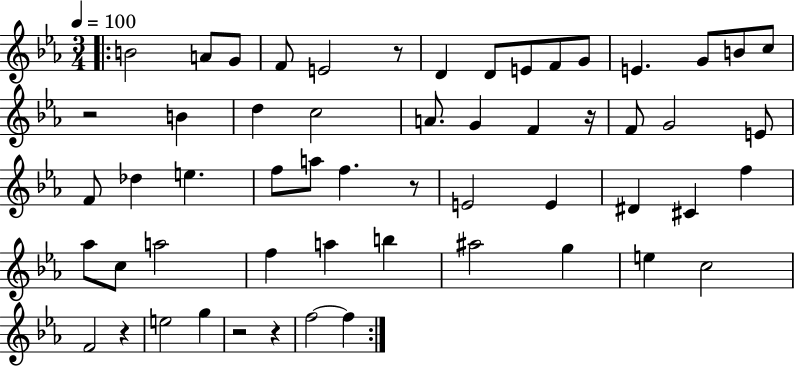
B4/h A4/e G4/e F4/e E4/h R/e D4/q D4/e E4/e F4/e G4/e E4/q. G4/e B4/e C5/e R/h B4/q D5/q C5/h A4/e. G4/q F4/q R/s F4/e G4/h E4/e F4/e Db5/q E5/q. F5/e A5/e F5/q. R/e E4/h E4/q D#4/q C#4/q F5/q Ab5/e C5/e A5/h F5/q A5/q B5/q A#5/h G5/q E5/q C5/h F4/h R/q E5/h G5/q R/h R/q F5/h F5/q